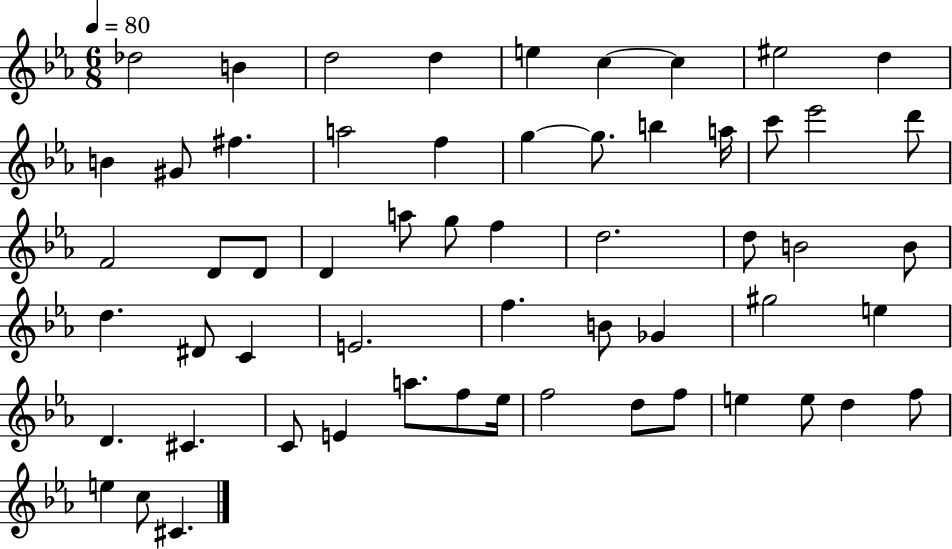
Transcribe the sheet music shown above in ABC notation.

X:1
T:
M:6/8
L:1/8
Q:1/4=80
K:Eb
_d4 =B2 | d4 d2 | =e2 c2- c2 | ^e4 d2 |
=B2 ^G ^f3 | =a4 f2 | g2- g3/2 =b2 =a/2 | c' e'4 d' |
F4 D D | D2 =a g f2 | d6 | d =B4 =B |
d3 ^D C2 | =E6 | f3 =B _G2 | ^g4 =e2 |
D3 ^C3 | C =E2 =a3/2 f _e/2 | f4 d f | =e2 =e d2 f |
=e2 c ^C3 |]